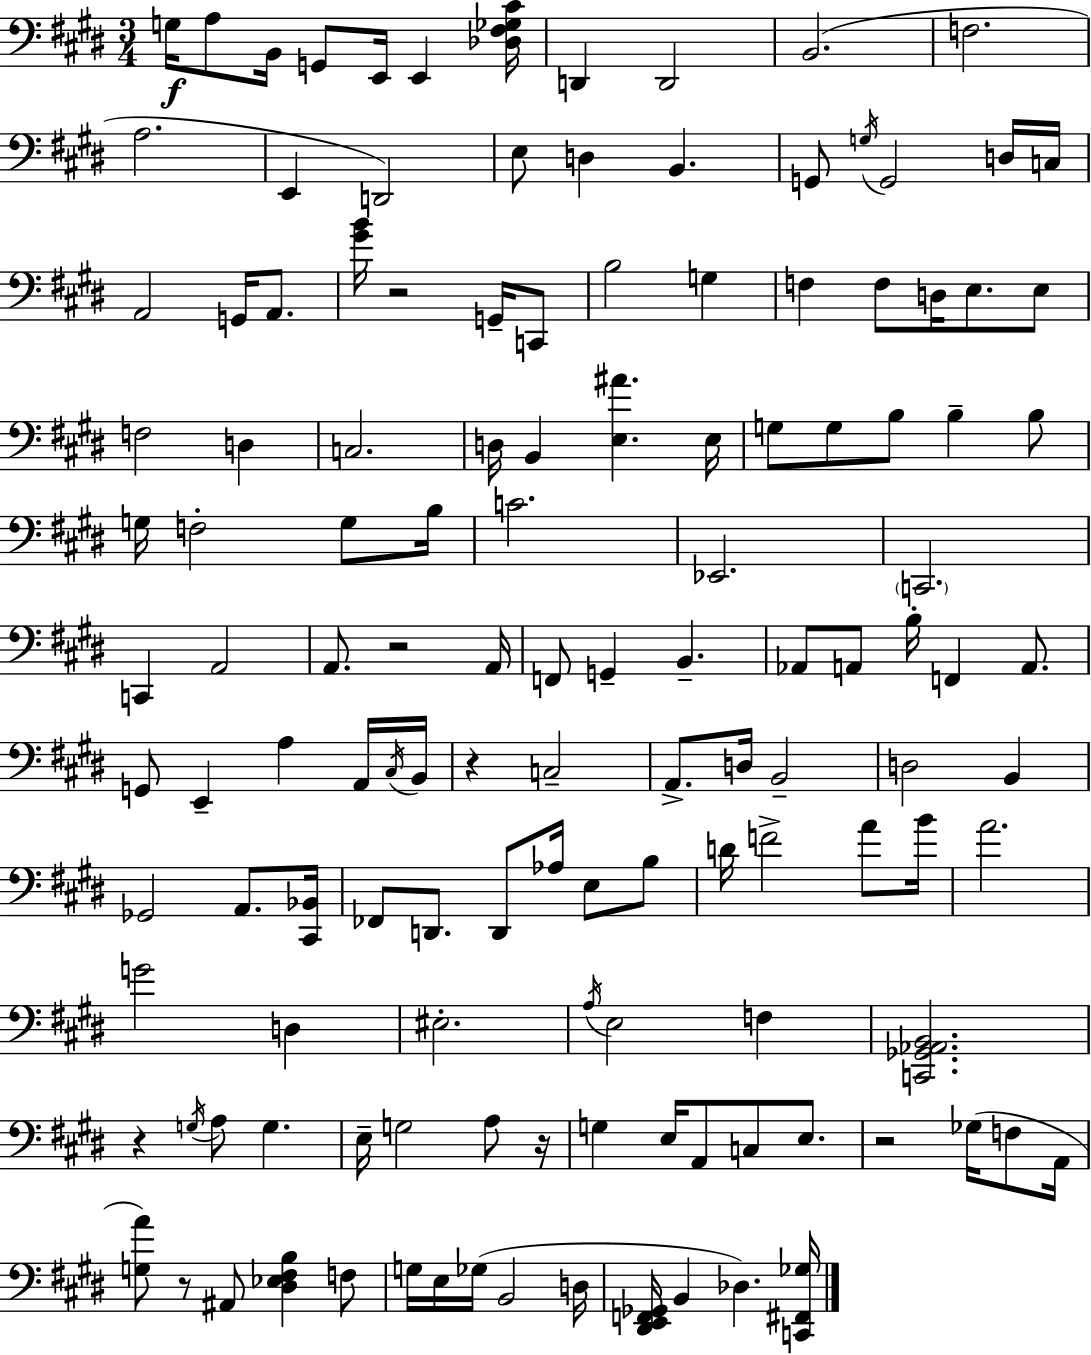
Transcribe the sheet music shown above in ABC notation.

X:1
T:
M:3/4
L:1/8
K:E clef=bass
!f!=G,/2 A, B,,/2 =G,, E,,/2 E,,2 [_D,F,_G,C]/2 | =D,,2 =D,,4 | (B,,6 | =F,6 |
A,6 | E,,2 =D,,4) | E, =D,2 B,,3 | =G,, {/=G,/2} =G,,4 =D,/2 =C,/2 |
A,,4 =G,,/2 A,,3/2 | [GB]/2 z4 !tenuto!=G,,/2 =C,, | B,4 =G,2 | =F,2 =F, =D,/2 E,3/2 E, |
=F,4 =D,2 | =C,6 | =D,/2 B,,2 [E,^A]3 E,/2 | =G, =G, B, !tenuto!B,2 B, |
=G,/2 .=F,4 =G, B,/2 | =C6 | _E,,6 | =C,,6 |
=C,,2 A,,4 | A,,3/2 z4 A,,/2 | =F,, !tenuto!=G,,2 !tenuto!B,,3 | _A,, =A,, .B,/2 =F,,2 =A,,3/2 |
=G,, !tenuto!E,,2 A,2 A,,/2 {/C,/2} B,,/2 | z2 !tenuto!=C,4 | !accent!A,,3/2 =D,/2 !tenuto!B,,4 | =D,4 B,,2 |
_G,,4 A,,3/2 [C,,_B,,]/2 | _F,, =D,,3/2 =D,, _A,/2 E, B, | =D/2 !accent!=F4 A B/2 | A6 |
=G4 =D,2 | .^E,6 | {/A,/2} E,4 =F,2 | [=C,,_G,,_A,,B,,]6 |
z2 {/=G,/2} A, =G,3 | !tenuto!E,/2 =G,4 A, z/2 | =G,2 E,/2 A,, =C, E,3/2 | z4 (_G,/2 =F, A,,/2 |
[=G,A]) z ^A,, [D,_E,F,B,]2 =F, | =G,/2 E,/2 (_G,/2 B,,4 =D,/2 | [D,,E,,=F,,_G,,]/2 B,,2 _D,3) [=C,,^F,,_G,]/2 |]